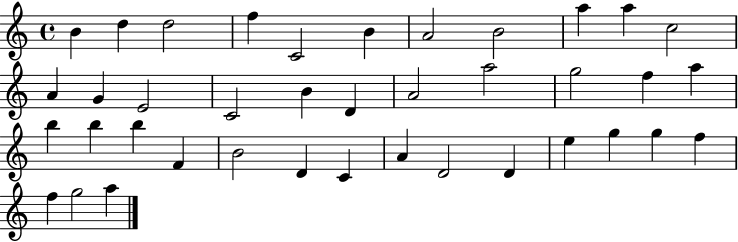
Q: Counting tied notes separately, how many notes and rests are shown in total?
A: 39